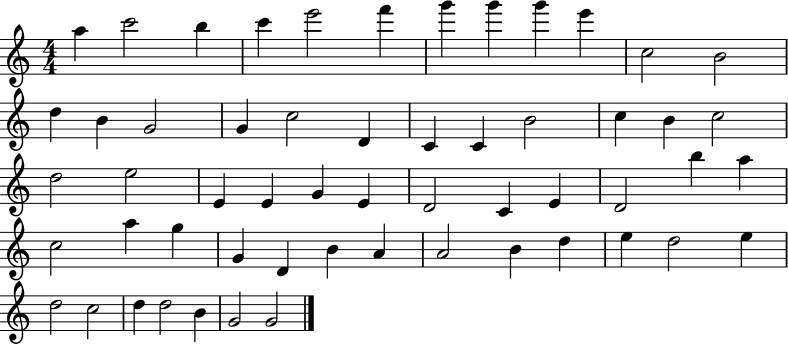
{
  \clef treble
  \numericTimeSignature
  \time 4/4
  \key c \major
  a''4 c'''2 b''4 | c'''4 e'''2 f'''4 | g'''4 g'''4 g'''4 e'''4 | c''2 b'2 | \break d''4 b'4 g'2 | g'4 c''2 d'4 | c'4 c'4 b'2 | c''4 b'4 c''2 | \break d''2 e''2 | e'4 e'4 g'4 e'4 | d'2 c'4 e'4 | d'2 b''4 a''4 | \break c''2 a''4 g''4 | g'4 d'4 b'4 a'4 | a'2 b'4 d''4 | e''4 d''2 e''4 | \break d''2 c''2 | d''4 d''2 b'4 | g'2 g'2 | \bar "|."
}